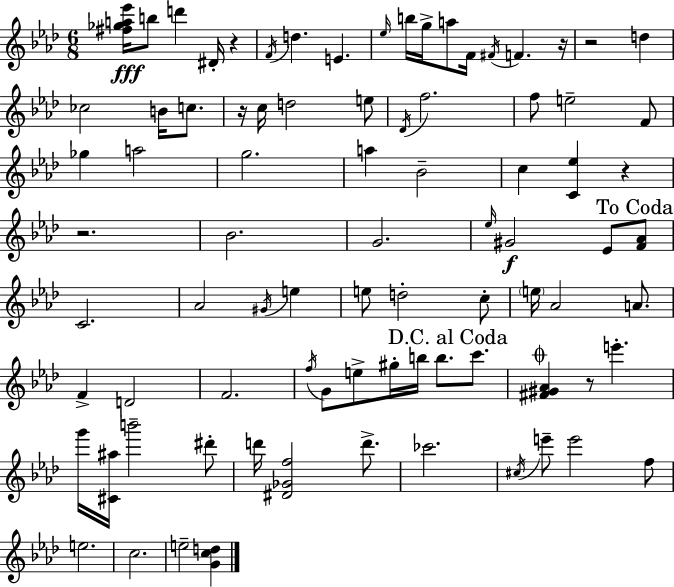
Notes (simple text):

[F#5,Gb5,A5,Eb6]/s B5/e D6/q D#4/s R/q {F4/s} D5/q. E4/q. {Eb5/s} B5/s G5/s A5/e F4/s {F#4/s} F4/q. R/s R/h D5/q Cb5/h B4/s C5/e. R/s C5/s D5/h E5/e {Db4/s} F5/h. F5/e E5/h F4/e Gb5/q A5/h G5/h. A5/q Bb4/h C5/q [C4,Eb5]/q R/q R/h. Bb4/h. G4/h. {Eb5/s} G#4/h Eb4/e [F4,Ab4]/e C4/h. Ab4/h {G#4/s} E5/q E5/e D5/h C5/e E5/s Ab4/h A4/e. F4/q D4/h F4/h. {F5/s} G4/e E5/e G#5/s B5/s B5/e. C6/e. [F#4,G#4,Ab4]/q R/e E6/q. G6/s [C#4,A#5]/s B6/h D#6/e D6/s [D#4,Gb4,F5]/h D6/e. Cb6/h. {C#5/s} E6/e E6/h F5/e E5/h. C5/h. E5/h [G4,C5,D5]/q